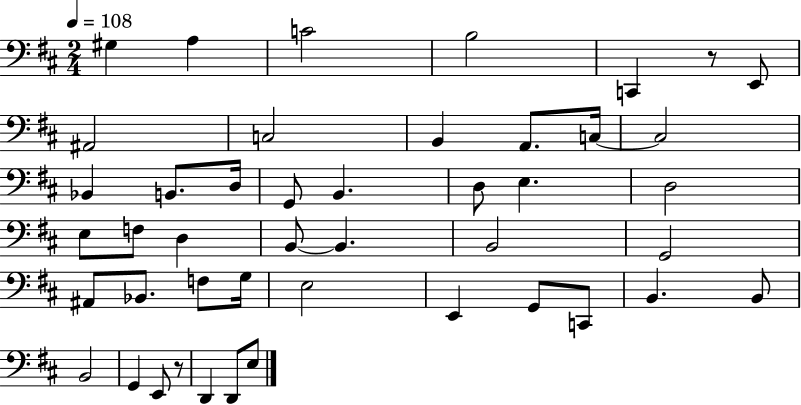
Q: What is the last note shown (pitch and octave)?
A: E3